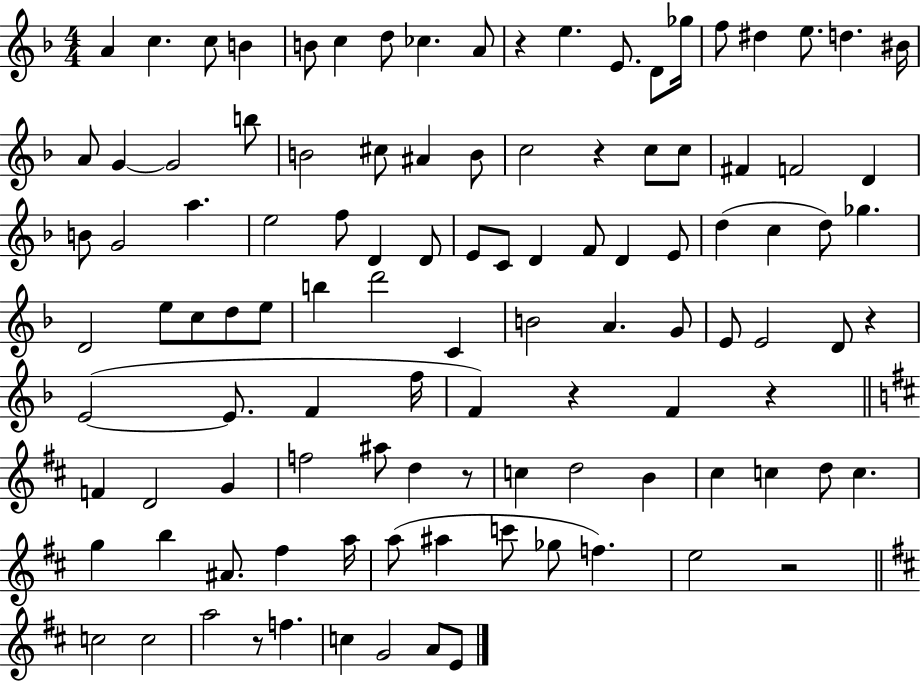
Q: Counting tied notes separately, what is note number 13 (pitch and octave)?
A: Gb5